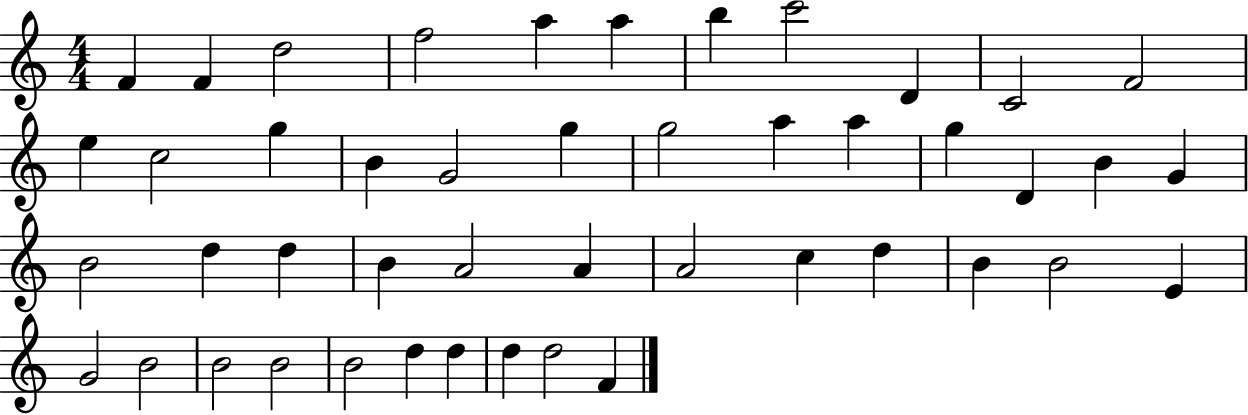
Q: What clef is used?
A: treble